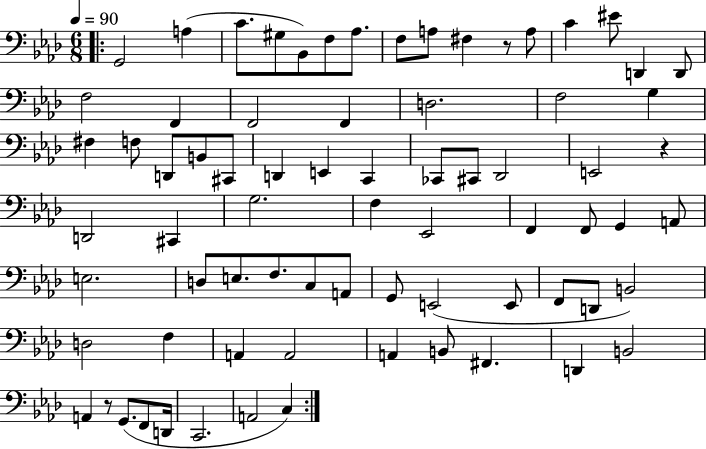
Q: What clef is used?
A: bass